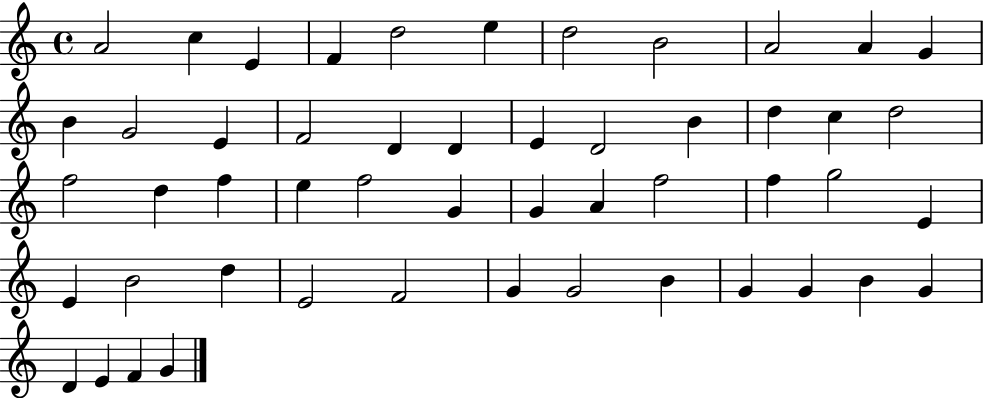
X:1
T:
M:C
L:1/8
K:C
A4 c2 E2 | F2 d4 e2 | d4 B4 | A4 A2 G2 |
B2 G4 E2 | F4 D2 D2 | E2 D4 B2 | d2 c2 d4 |
f4 d2 f2 | e2 f4 G2 | G2 A2 f4 | f2 g4 E2 |
E2 B4 d2 | E4 F4 | G2 G4 B2 | G2 G2 B2 G2 |
D2 E2 F2 G2 |]